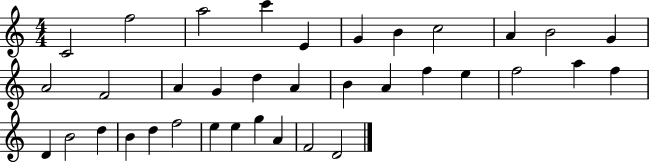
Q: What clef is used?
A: treble